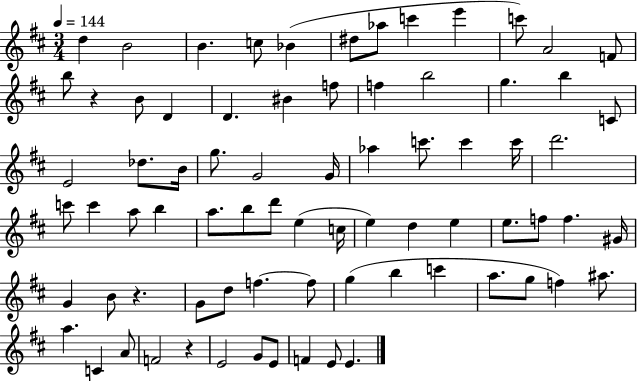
D5/q B4/h B4/q. C5/e Bb4/q D#5/e Ab5/e C6/q E6/q C6/e A4/h F4/e B5/e R/q B4/e D4/q D4/q. B#4/q F5/e F5/q B5/h G5/q. B5/q C4/e E4/h Db5/e. B4/s G5/e. G4/h G4/s Ab5/q C6/e. C6/q C6/s D6/h. C6/e C6/q A5/e B5/q A5/e. B5/e D6/e E5/q C5/s E5/q D5/q E5/q E5/e. F5/e F5/q. G#4/s G4/q B4/e R/q. G4/e D5/e F5/q. F5/e G5/q B5/q C6/q A5/e. G5/e F5/q A#5/e. A5/q. C4/q A4/e F4/h R/q E4/h G4/e E4/e F4/q E4/e E4/q.